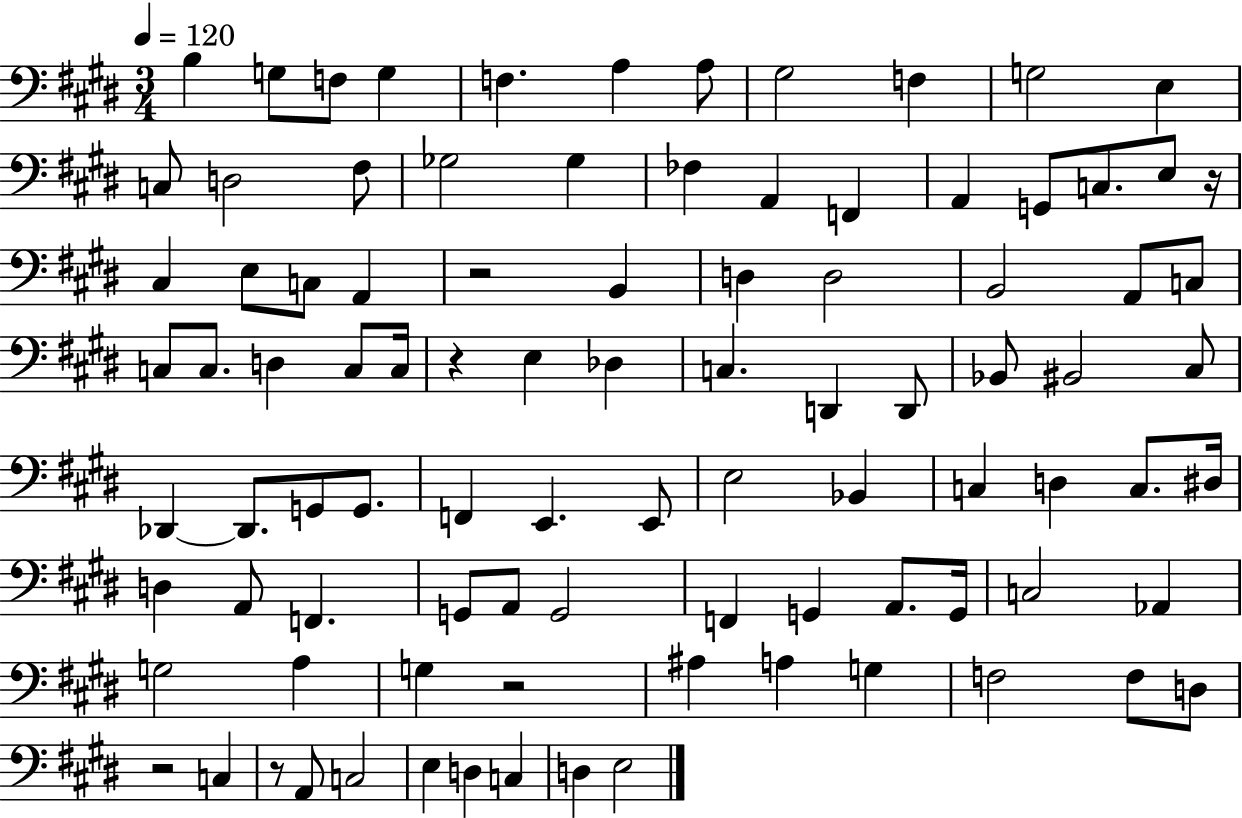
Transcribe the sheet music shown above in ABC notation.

X:1
T:
M:3/4
L:1/8
Q:1/4=120
K:E clef=bass
B,2 =G, =F, =G,2 | =F,3 A,2 A, | G,4 =F,2 | =G,4 E,2 |
=C, =D,4 F, | _G,4 _G,2 | _F,2 A,,2 =F,,2 | A,,2 =G,, =C,3/2 E, z/2 |
C,2 E, =C, A,,2 | z4 B,,2 | =D,2 =D,4 | B,,4 A,, =C, |
=C, =C,3/2 =D,2 =C, =C,/2 | z2 E,2 _D,2 | =C,3 =D,,2 =D,, | _B,, ^B,,4 C, |
_D,,2- _D,,3/2 =G,, =G,,3/2 | =F,,2 E,,3 E,, | E,4 _B,,2 | =C,2 =D,2 =C,3/2 ^D,/2 |
=D,2 A,, =F,,3 | =G,, A,, =G,,4 | =F,,2 =G,,2 A,,3/2 =G,,/2 | =C,4 _A,,2 |
=G,4 A,2 | =G,2 z4 | ^A,2 =A,2 =G,2 | =F,4 =F, =D, |
z4 =C,2 | z A,, =C,4 | E,2 =D,2 =C,2 | =D,2 E,4 |]